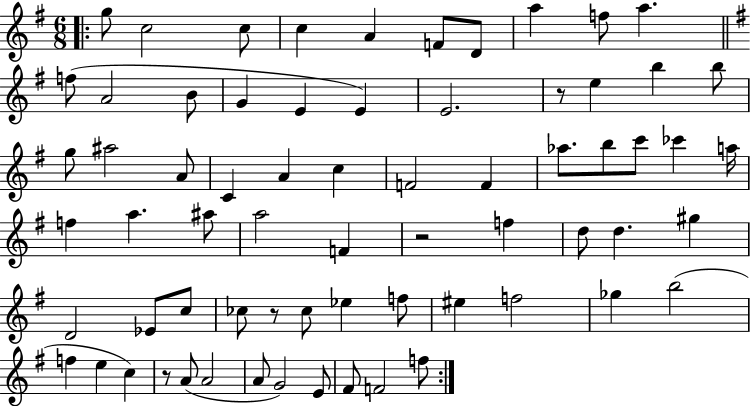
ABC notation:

X:1
T:
M:6/8
L:1/8
K:G
|: g c4 c | c2 A2 =F D | a2 =f a3 ||
K:Em
(=f A4 B | G2 E2 E2) | E6 | z e2 b2 b |
g ^a4 =A | C2 A2 c2 | =F4 =F2 | _a3/2 b c' _c'2 =a/2 |
=f2 a3 ^a | a4 =F2 | z4 =f2 | d d3 ^g2 |
D4 _E c | _c z _c _e2 =f | ^e2 =f4 | _g2 (b4 |
=f2 e2 c2) | z (A A4 | A G4) E | F =F4 =f :|